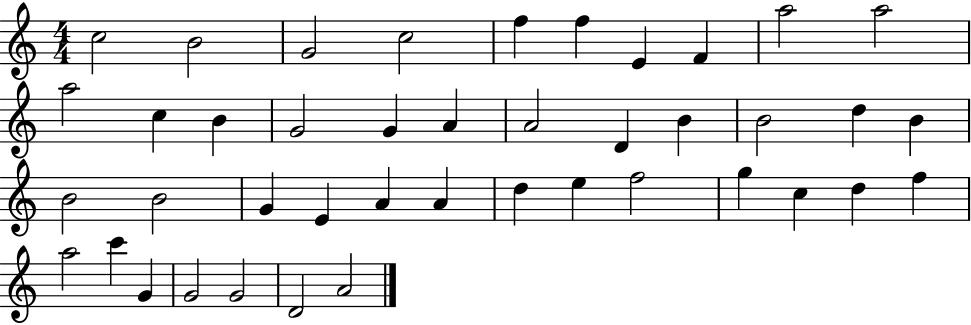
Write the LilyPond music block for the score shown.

{
  \clef treble
  \numericTimeSignature
  \time 4/4
  \key c \major
  c''2 b'2 | g'2 c''2 | f''4 f''4 e'4 f'4 | a''2 a''2 | \break a''2 c''4 b'4 | g'2 g'4 a'4 | a'2 d'4 b'4 | b'2 d''4 b'4 | \break b'2 b'2 | g'4 e'4 a'4 a'4 | d''4 e''4 f''2 | g''4 c''4 d''4 f''4 | \break a''2 c'''4 g'4 | g'2 g'2 | d'2 a'2 | \bar "|."
}